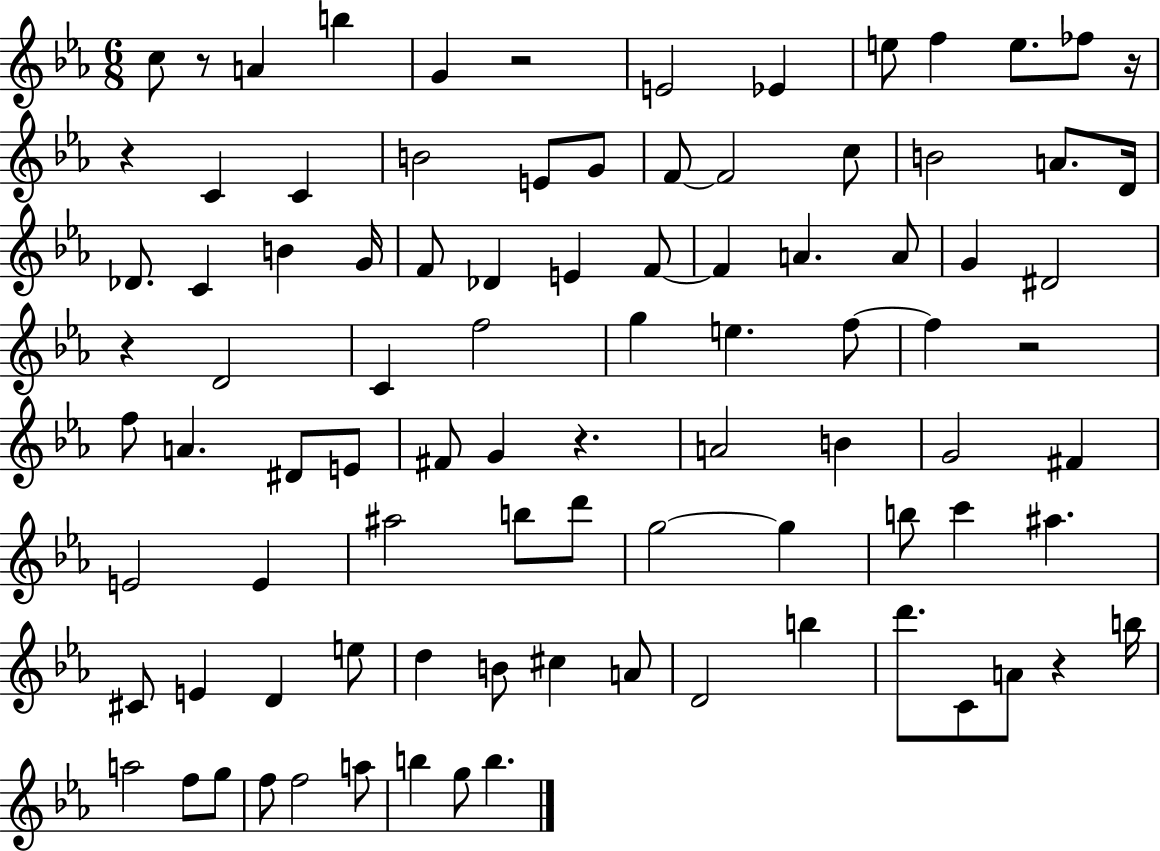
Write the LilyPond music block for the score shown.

{
  \clef treble
  \numericTimeSignature
  \time 6/8
  \key ees \major
  c''8 r8 a'4 b''4 | g'4 r2 | e'2 ees'4 | e''8 f''4 e''8. fes''8 r16 | \break r4 c'4 c'4 | b'2 e'8 g'8 | f'8~ f'2 c''8 | b'2 a'8. d'16 | \break des'8. c'4 b'4 g'16 | f'8 des'4 e'4 f'8~ | f'4 a'4. a'8 | g'4 dis'2 | \break r4 d'2 | c'4 f''2 | g''4 e''4. f''8~ | f''4 r2 | \break f''8 a'4. dis'8 e'8 | fis'8 g'4 r4. | a'2 b'4 | g'2 fis'4 | \break e'2 e'4 | ais''2 b''8 d'''8 | g''2~ g''4 | b''8 c'''4 ais''4. | \break cis'8 e'4 d'4 e''8 | d''4 b'8 cis''4 a'8 | d'2 b''4 | d'''8. c'8 a'8 r4 b''16 | \break a''2 f''8 g''8 | f''8 f''2 a''8 | b''4 g''8 b''4. | \bar "|."
}